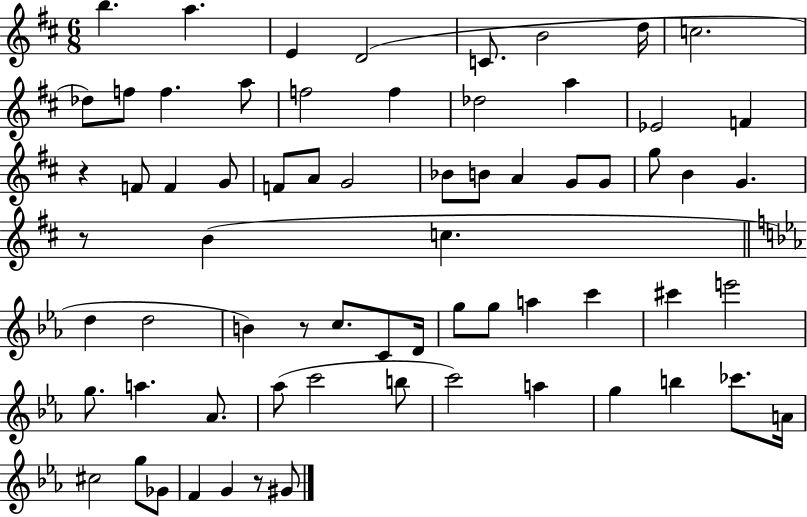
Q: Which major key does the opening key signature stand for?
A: D major